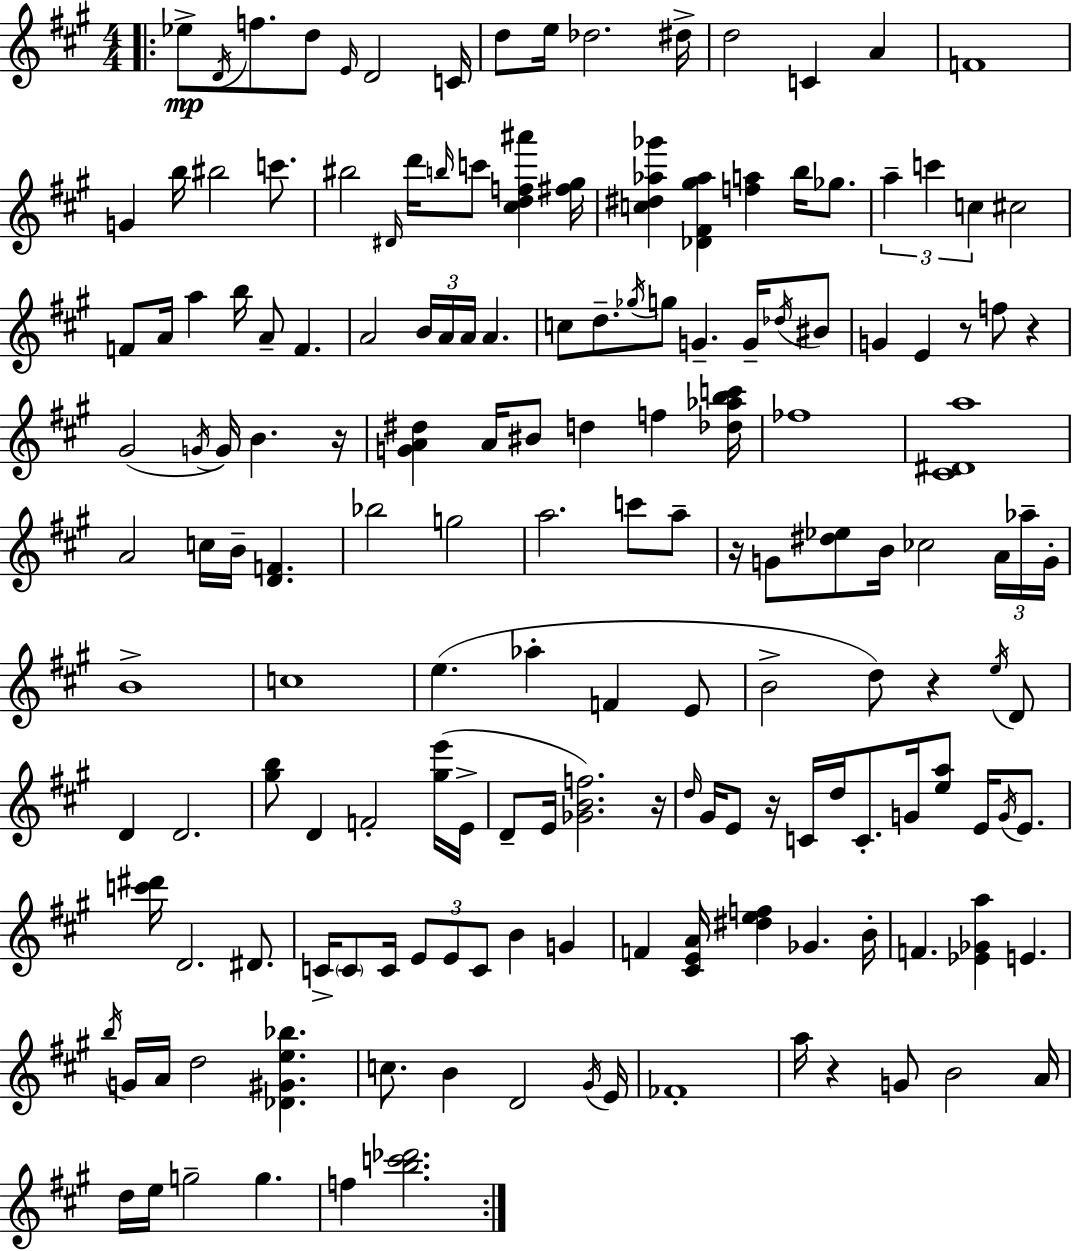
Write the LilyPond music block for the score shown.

{
  \clef treble
  \numericTimeSignature
  \time 4/4
  \key a \major
  \repeat volta 2 { \bar ".|:" ees''8->\mp \acciaccatura { d'16 } f''8. d''8 \grace { e'16 } d'2 c'16 | d''8 e''16 des''2. dis''16-> | d''2 c'4 a'4 | f'1 | \break g'4 b''16 bis''2 c'''8. | bis''2 \grace { dis'16 } d'''16 \grace { b''16 } c'''8 <cis'' d'' f'' ais'''>4 <fis'' gis''>16 | <c'' dis'' aes'' ges'''>4 <des' fis' gis'' aes''>4 <f'' a''>4 b''16 ges''8. | \tuplet 3/2 { a''4-- c'''4 c''4 } cis''2 | \break f'8 a'16 a''4 b''16 a'8-- f'4. | a'2 \tuplet 3/2 { b'16 a'16 a'16 } a'4. | c''8 d''8.-- \acciaccatura { ges''16 } g''8 g'4.-- g'16-- \acciaccatura { des''16 } bis'8 | g'4 e'4 r8 f''8 r4 | \break gis'2( \acciaccatura { g'16 } g'16) b'4. r16 | <g' a' dis''>4 a'16 bis'8 d''4 f''4 <des'' aes'' b'' c'''>16 | fes''1 | <cis' dis' a''>1 | \break a'2 c''16 b'16-- <d' f'>4. | bes''2 g''2 | a''2. c'''8 a''8-- | r16 g'8 <dis'' ees''>8 b'16 ces''2 \tuplet 3/2 { a'16 aes''16-- g'16-. } | \break b'1-> | c''1 | e''4.( aes''4-. f'4 e'8 | b'2-> d''8) r4 \acciaccatura { e''16 } d'8 | \break d'4 d'2. | <gis'' b''>8 d'4 f'2-. <gis'' e'''>16( e'16-> | d'8-- e'16 <ges' b' f''>2.) r16 | \grace { d''16 } gis'16 e'8 r16 c'16 d''16 c'8.-. g'16 <e'' a''>8 e'16 \acciaccatura { g'16 } e'8. | \break <c''' dis'''>16 d'2. dis'8. | c'16-> \parenthesize c'8 c'16 \tuplet 3/2 { e'8 e'8 c'8 } b'4 g'4 | f'4 <cis' e' a'>16 <dis'' e'' f''>4 ges'4. b'16-. | f'4. <ees' ges' a''>4 e'4. | \break \acciaccatura { b''16 } g'16 a'16 d''2 <des' gis' e'' bes''>4. | c''8. b'4 d'2 \acciaccatura { gis'16 } e'16 | fes'1-. | a''16 r4 g'8 b'2 a'16 | \break d''16 e''16 g''2-- g''4. | f''4 <b'' c''' des'''>2. | }
}